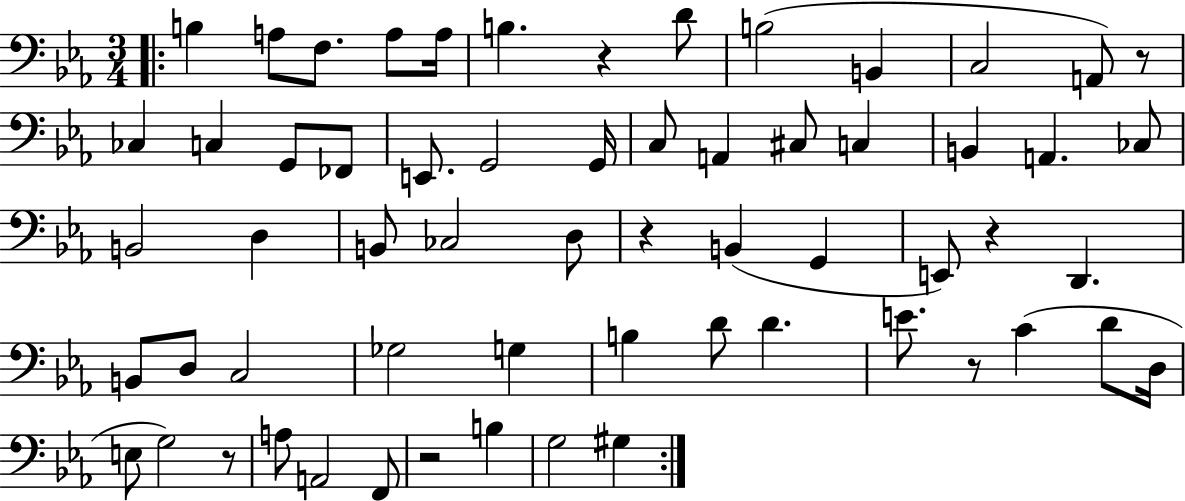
{
  \clef bass
  \numericTimeSignature
  \time 3/4
  \key ees \major
  \repeat volta 2 { \bar ".|:" b4 a8 f8. a8 a16 | b4. r4 d'8 | b2( b,4 | c2 a,8) r8 | \break ces4 c4 g,8 fes,8 | e,8. g,2 g,16 | c8 a,4 cis8 c4 | b,4 a,4. ces8 | \break b,2 d4 | b,8 ces2 d8 | r4 b,4( g,4 | e,8) r4 d,4. | \break b,8 d8 c2 | ges2 g4 | b4 d'8 d'4. | e'8. r8 c'4( d'8 d16 | \break e8 g2) r8 | a8 a,2 f,8 | r2 b4 | g2 gis4 | \break }
}